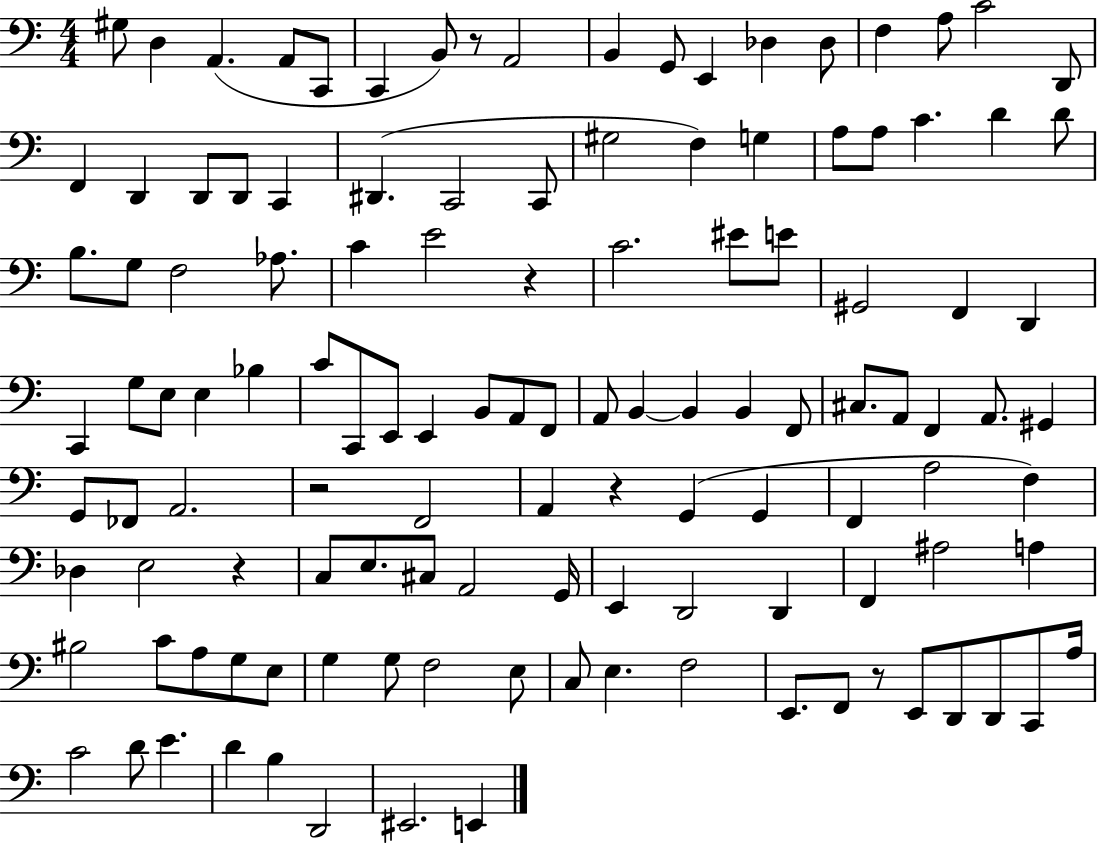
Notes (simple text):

G#3/e D3/q A2/q. A2/e C2/e C2/q B2/e R/e A2/h B2/q G2/e E2/q Db3/q Db3/e F3/q A3/e C4/h D2/e F2/q D2/q D2/e D2/e C2/q D#2/q. C2/h C2/e G#3/h F3/q G3/q A3/e A3/e C4/q. D4/q D4/e B3/e. G3/e F3/h Ab3/e. C4/q E4/h R/q C4/h. E#4/e E4/e G#2/h F2/q D2/q C2/q G3/e E3/e E3/q Bb3/q C4/e C2/e E2/e E2/q B2/e A2/e F2/e A2/e B2/q B2/q B2/q F2/e C#3/e. A2/e F2/q A2/e. G#2/q G2/e Fb2/e A2/h. R/h F2/h A2/q R/q G2/q G2/q F2/q A3/h F3/q Db3/q E3/h R/q C3/e E3/e. C#3/e A2/h G2/s E2/q D2/h D2/q F2/q A#3/h A3/q B#3/h C4/e A3/e G3/e E3/e G3/q G3/e F3/h E3/e C3/e E3/q. F3/h E2/e. F2/e R/e E2/e D2/e D2/e C2/e A3/s C4/h D4/e E4/q. D4/q B3/q D2/h E#2/h. E2/q